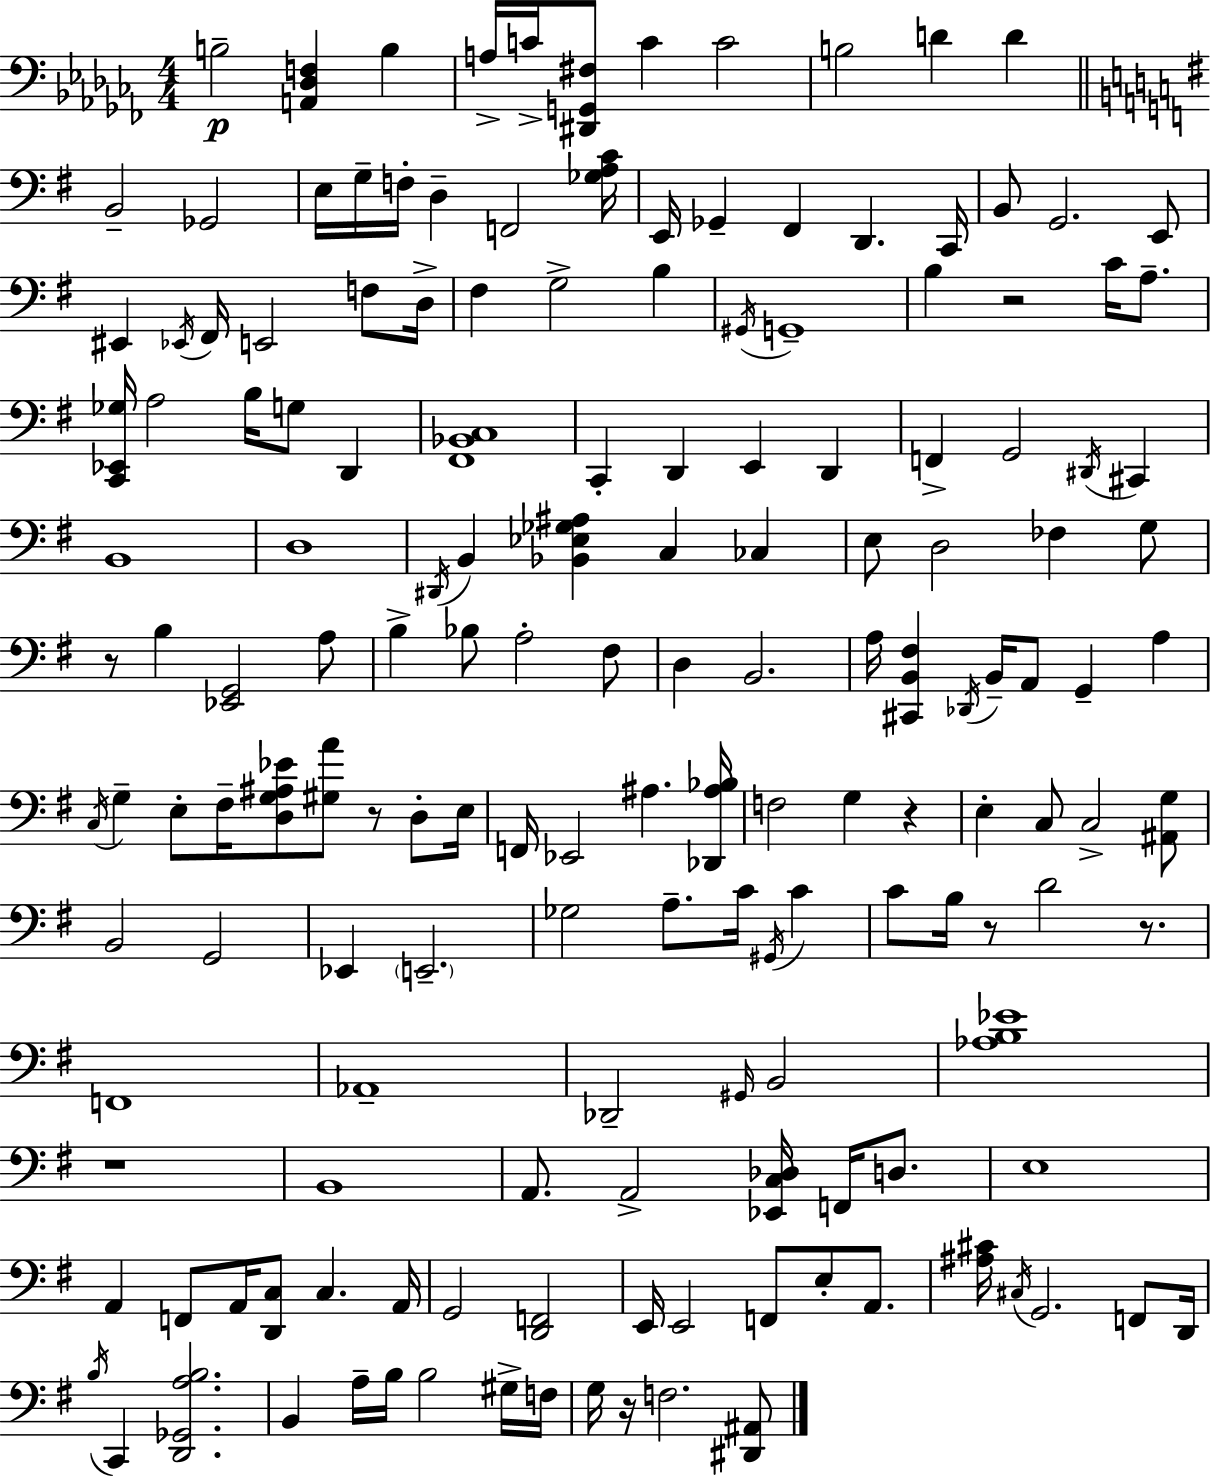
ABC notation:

X:1
T:
M:4/4
L:1/8
K:Abm clef=bass
!p!!tenuto!=B,4 [=A,,D,=F,]2 =B,2 | !accent!=A,/2 !accent!=C/2 [^D,,=G,,^F,] =C2 =C4 | =B,4 =D2 =D2 ||
K:G clef=bass
!tenuto!B,,4 _G,,4 | E,/2 !tenuto!G,/2 .=F,/2 !tenuto!D,2 =F,,4 [_G,A,C]/2 | E,,/2 !tenuto!_G,,2 F,,2 D,,3 C,,/2 | B,, G,,6 E,, |
^E,,2 {/_E,,/2} F,,/2 =E,,4 =F, !accent!D,/2 | F,2 !accent!G,4 B,2 | {/^G,,/2} !tenuto!=G,,8 | B,2 z4 C/2 !tenuto!A,3/2 |
[C,,_E,,_G,]/2 A,4 B,/2 =G, D,,2 | [F,,_B,,C,]8 | .C,,2 D,,2 E,,2 D,,2 | !accent!=F,,2 G,,4 {/^D,,/2} ^C,,2 |
B,,8 | D,8 | {/^D,,/2} B,,2 [_B,,_E,_G,^A,]2 C,2 _C,2 | E, D,4 _F,2 G, |
z B,2 [_E,,G,,]4 A, | !accent!B,2 _B, .A,4 F, | D,2 B,,6 | A,/2 [^C,,B,,F,]2 {/_D,,/2} !tenuto!B,,/2 A,, !tenuto!G,,2 A,2 |
{/C,/2} !tenuto!G,2 .E, !tenuto!F,/2 [D,G,^A,_E] [^G,=A] z .D, =E,/2 | =F,,/2 _E,,4 ^A,3 [_D,,^A,_B,]/2 | =F,4 G,2 z2 | .E,2 C, !accent!C,4 [^A,,G,] |
B,,4 G,,4 | _E,,2 !tenuto!=E,,6 | _G,4 !tenuto!A,3/2 C/2 {/^G,,/2} C2 | C B,/2 z D4 z3/2 |
=F,,8 | !tenuto!_A,,8 | !tenuto!_D,,4 {^G,,/2} B,,4 | [_A,B,_E]8 |
z8 | B,,8 | A,,3/2 !accent!A,,4 [_E,,C,_D,]/2 =F,,/2 =D,3/2 | E,8 |
A,,2 =F,, A,,/2 [D,,C,] C,3 A,,/2 | G,,4 [D,,=F,,]4 | E,,/2 E,,4 =F,, .E, A,,3/2 | [^A,^C]/2 {/^C,/2} G,,6 =F,, D,,/2 |
{/B,/2} C,,2 [D,,_G,,A,B,]6 | B,,2 !tenuto!A,/2 B,/2 B,4 !accent!^G,/2 =F,/2 | G,/2 z/2 =F,6 [^D,,^A,,] |]